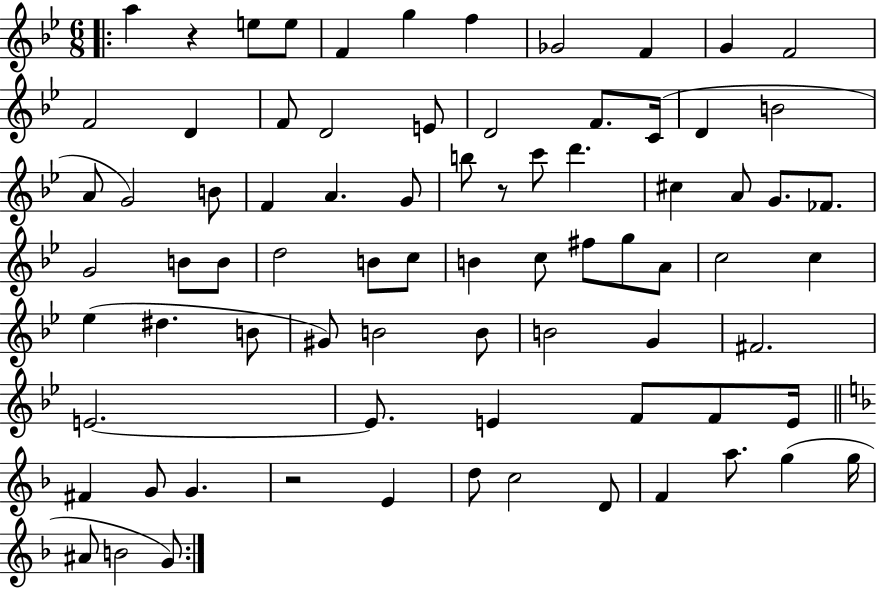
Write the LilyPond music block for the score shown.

{
  \clef treble
  \numericTimeSignature
  \time 6/8
  \key bes \major
  \repeat volta 2 { \bar ".|:" a''4 r4 e''8 e''8 | f'4 g''4 f''4 | ges'2 f'4 | g'4 f'2 | \break f'2 d'4 | f'8 d'2 e'8 | d'2 f'8. c'16( | d'4 b'2 | \break a'8 g'2) b'8 | f'4 a'4. g'8 | b''8 r8 c'''8 d'''4. | cis''4 a'8 g'8. fes'8. | \break g'2 b'8 b'8 | d''2 b'8 c''8 | b'4 c''8 fis''8 g''8 a'8 | c''2 c''4 | \break ees''4( dis''4. b'8 | gis'8) b'2 b'8 | b'2 g'4 | fis'2. | \break e'2.~ | e'8. e'4 f'8 f'8 e'16 | \bar "||" \break \key d \minor fis'4 g'8 g'4. | r2 e'4 | d''8 c''2 d'8 | f'4 a''8. g''4( g''16 | \break ais'8 b'2 g'8) | }
}